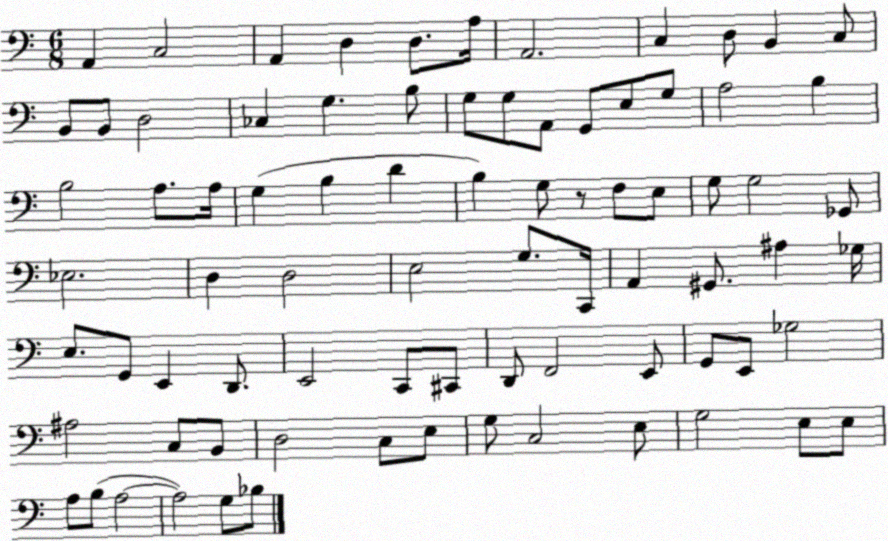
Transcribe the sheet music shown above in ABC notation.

X:1
T:
M:6/8
L:1/8
K:C clef=bass
A,,2 C,4 | A,,2 D,2 D,3/2 A,/2 | A,,6 | C,2 D, B,,2 C, |
B,, B,, D,4 | _C,2 G,3 B, | G, G, A,, G,, E, G, | A,4 B,2 |
B,4 A,3/2 A,/2 | (G,2 B,2 D2 | B,2) G, z F, E, | G, G,4 _G,, |
_E,6 | D,2 D,4 | E,4 G,3/2 C,,/2 | A,,2 ^G,,3/2 ^A,2 _G,/2 |
E,3/2 G,, E,,2 D,,3/2 | E,,4 C,, ^C,, | D,, F,,4 E,, | G,, E,, _G,4 |
^A,4 C, B,, | D,4 C, E, | G, C,4 E, | G,4 E, E, |
A, (B, A,4- | A,4) G, _B, |]